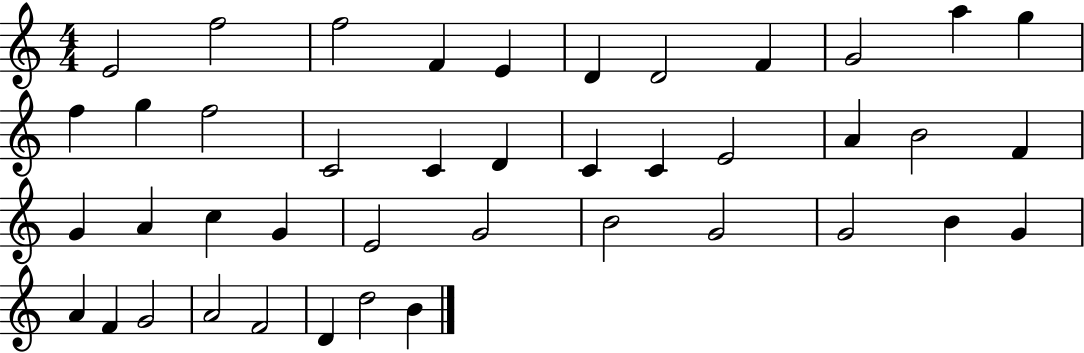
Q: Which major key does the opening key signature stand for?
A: C major